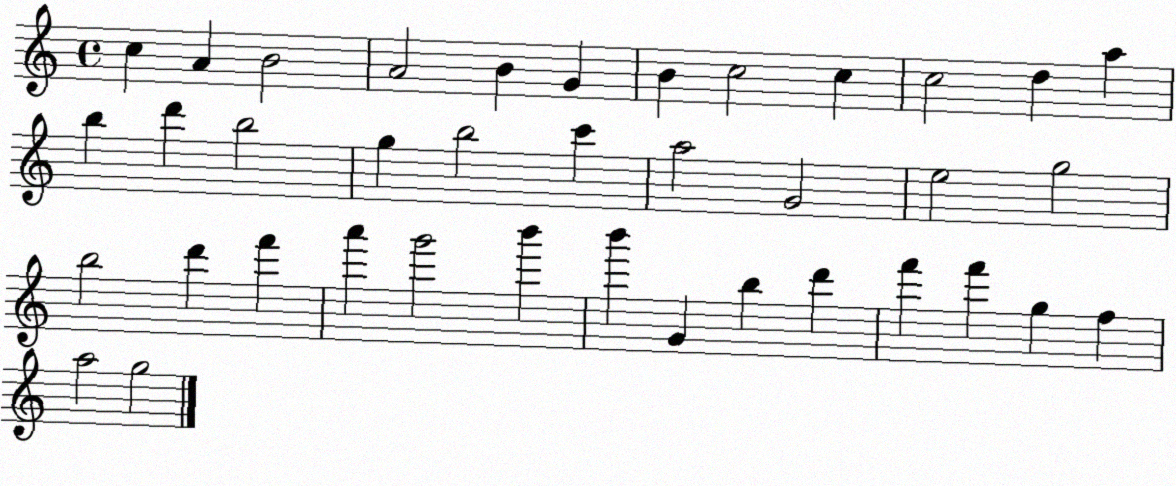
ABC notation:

X:1
T:
M:C
L:1/8
K:C
c2 A2 B4 | A4 B2 G2 | B2 c4 c2 | c4 d2 a2 |
b2 d'2 b4 | g2 b4 c'2 | a4 G4 | e4 g4 |
b4 d'2 f'2 | a'2 g'4 b'2 | b'2 G2 b2 d'2 | f'2 f'2 g2 f2 |
a4 g4 |]